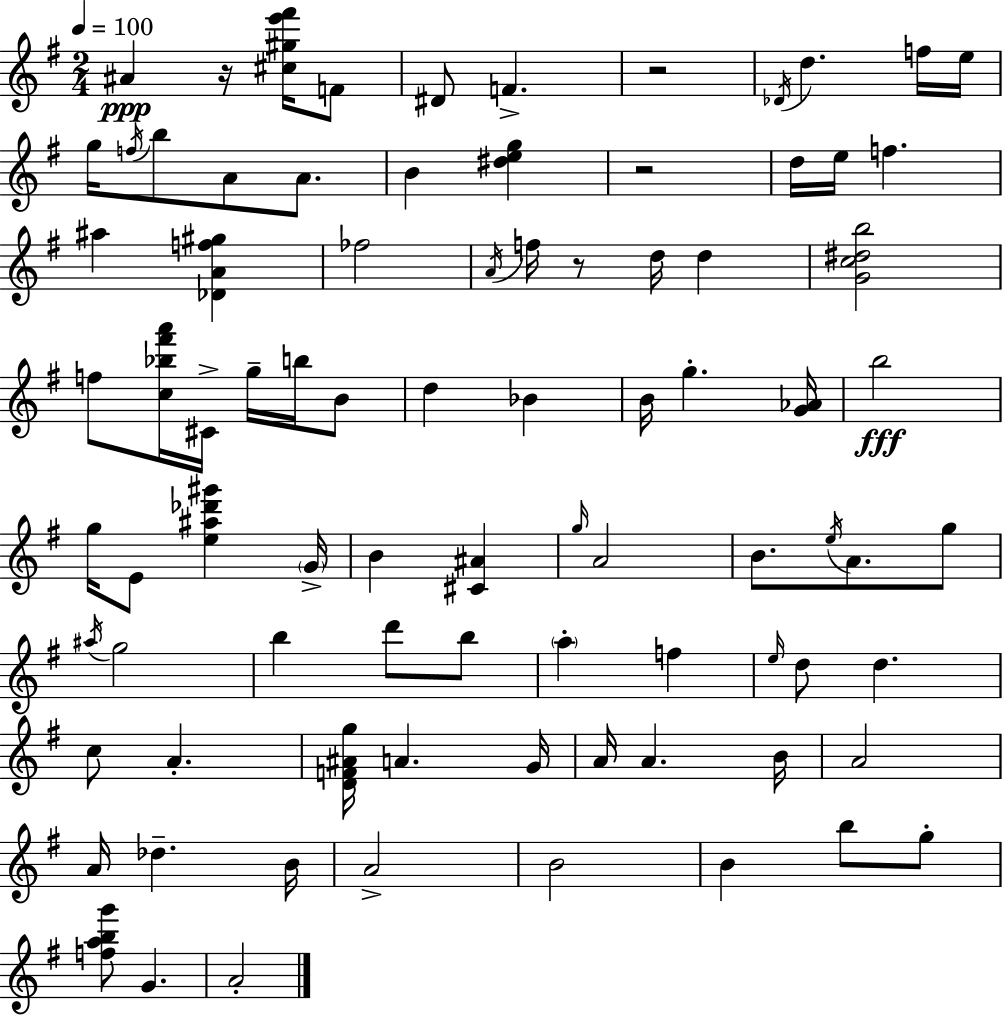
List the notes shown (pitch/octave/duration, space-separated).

A#4/q R/s [C#5,G#5,E6,F#6]/s F4/e D#4/e F4/q. R/h {Db4/s} D5/q. F5/s E5/s G5/s {F5/s} B5/e A4/e A4/e. B4/q [D#5,E5,G5]/q R/h D5/s E5/s F5/q. A#5/q [Db4,A4,F5,G#5]/q Fb5/h {A4/s} F5/s R/e D5/s D5/q [G4,C5,D#5,B5]/h F5/e [C5,Bb5,F#6,A6]/s C#4/s G5/s B5/s B4/e D5/q Bb4/q B4/s G5/q. [G4,Ab4]/s B5/h G5/s E4/e [E5,A#5,Db6,G#6]/q G4/s B4/q [C#4,A#4]/q {G5/s} A4/h B4/e. {E5/s} A4/e. G5/e {A#5/s} G5/h B5/q D6/e B5/e A5/q F5/q {E5/s} D5/e D5/q. C5/e A4/q. [D4,F4,A#4,G5]/s A4/q. G4/s A4/s A4/q. B4/s A4/h A4/s Db5/q. B4/s A4/h B4/h B4/q B5/e G5/e [F5,A5,B5,G6]/e G4/q. A4/h